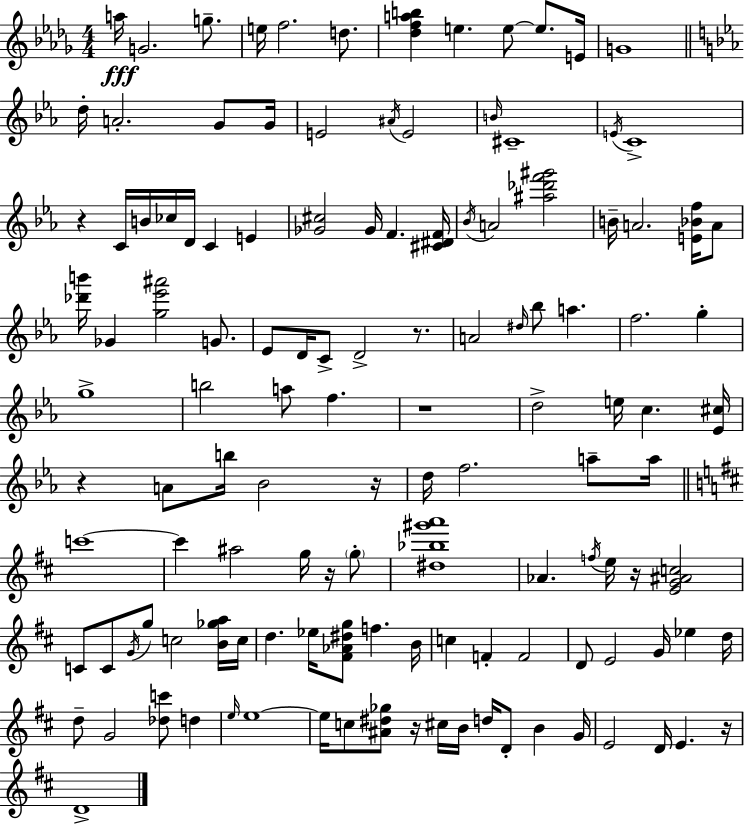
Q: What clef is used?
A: treble